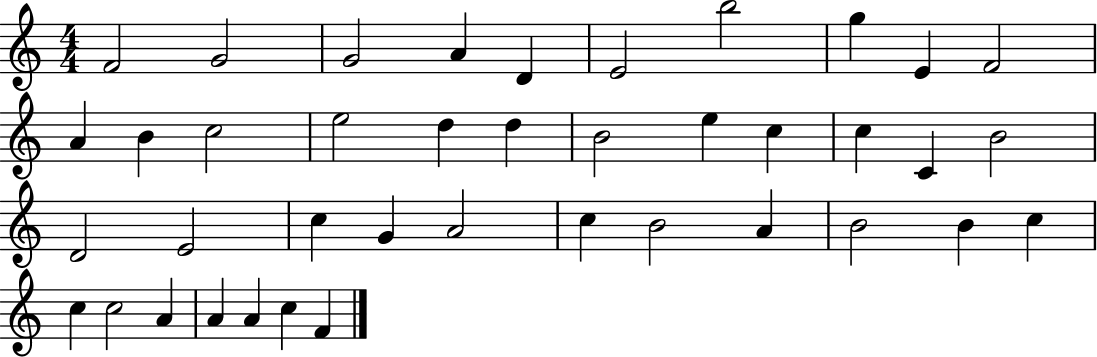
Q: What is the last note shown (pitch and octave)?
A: F4